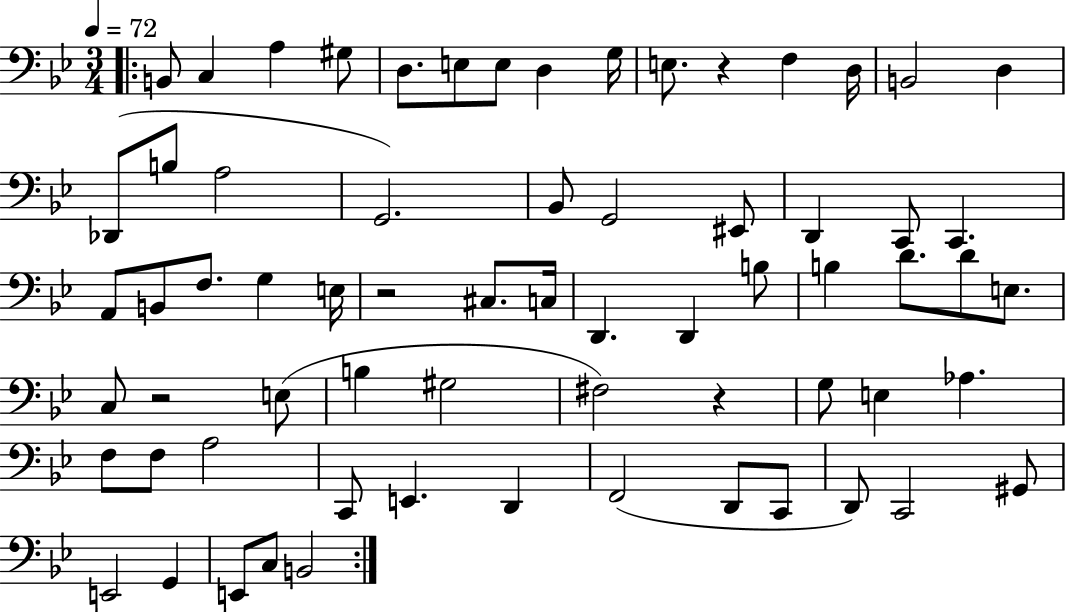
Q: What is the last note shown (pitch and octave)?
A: B2